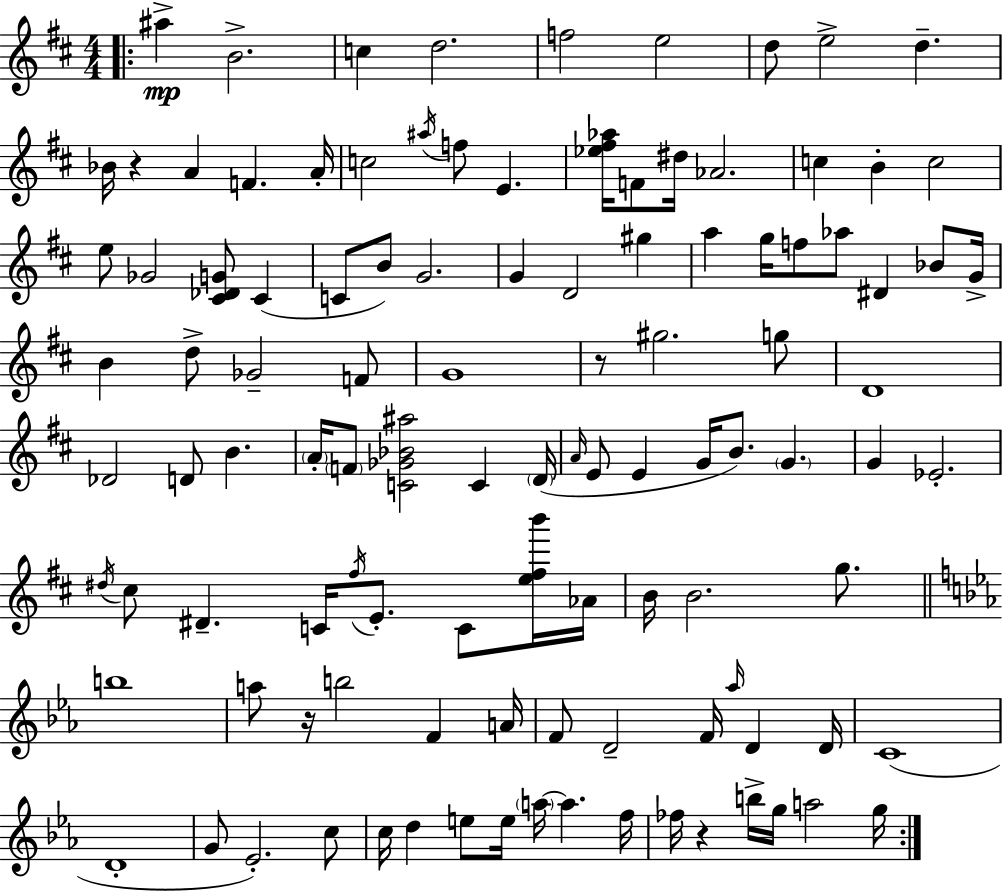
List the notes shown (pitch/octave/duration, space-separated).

A#5/q B4/h. C5/q D5/h. F5/h E5/h D5/e E5/h D5/q. Bb4/s R/q A4/q F4/q. A4/s C5/h {A#5/s} F5/e E4/q. [Eb5,F#5,Ab5]/s F4/e D#5/s Ab4/h. C5/q B4/q C5/h E5/e Gb4/h [C#4,Db4,G4]/e C#4/q C4/e B4/e G4/h. G4/q D4/h G#5/q A5/q G5/s F5/e Ab5/e D#4/q Bb4/e G4/s B4/q D5/e Gb4/h F4/e G4/w R/e G#5/h. G5/e D4/w Db4/h D4/e B4/q. A4/s F4/e [C4,Gb4,Bb4,A#5]/h C4/q D4/s {A4/s} E4/e E4/q G4/s B4/e. G4/q. G4/q Eb4/h. {D#5/s} C#5/e D#4/q. C4/s {F#5/s} E4/e. C4/e [E5,F#5,B6]/s Ab4/s B4/s B4/h. G5/e. B5/w A5/e R/s B5/h F4/q A4/s F4/e D4/h F4/s {Ab5/s} D4/q D4/s C4/w D4/w G4/e Eb4/h. C5/e C5/s D5/q E5/e E5/s A5/s A5/q. F5/s Fb5/s R/q B5/s G5/s A5/h G5/s